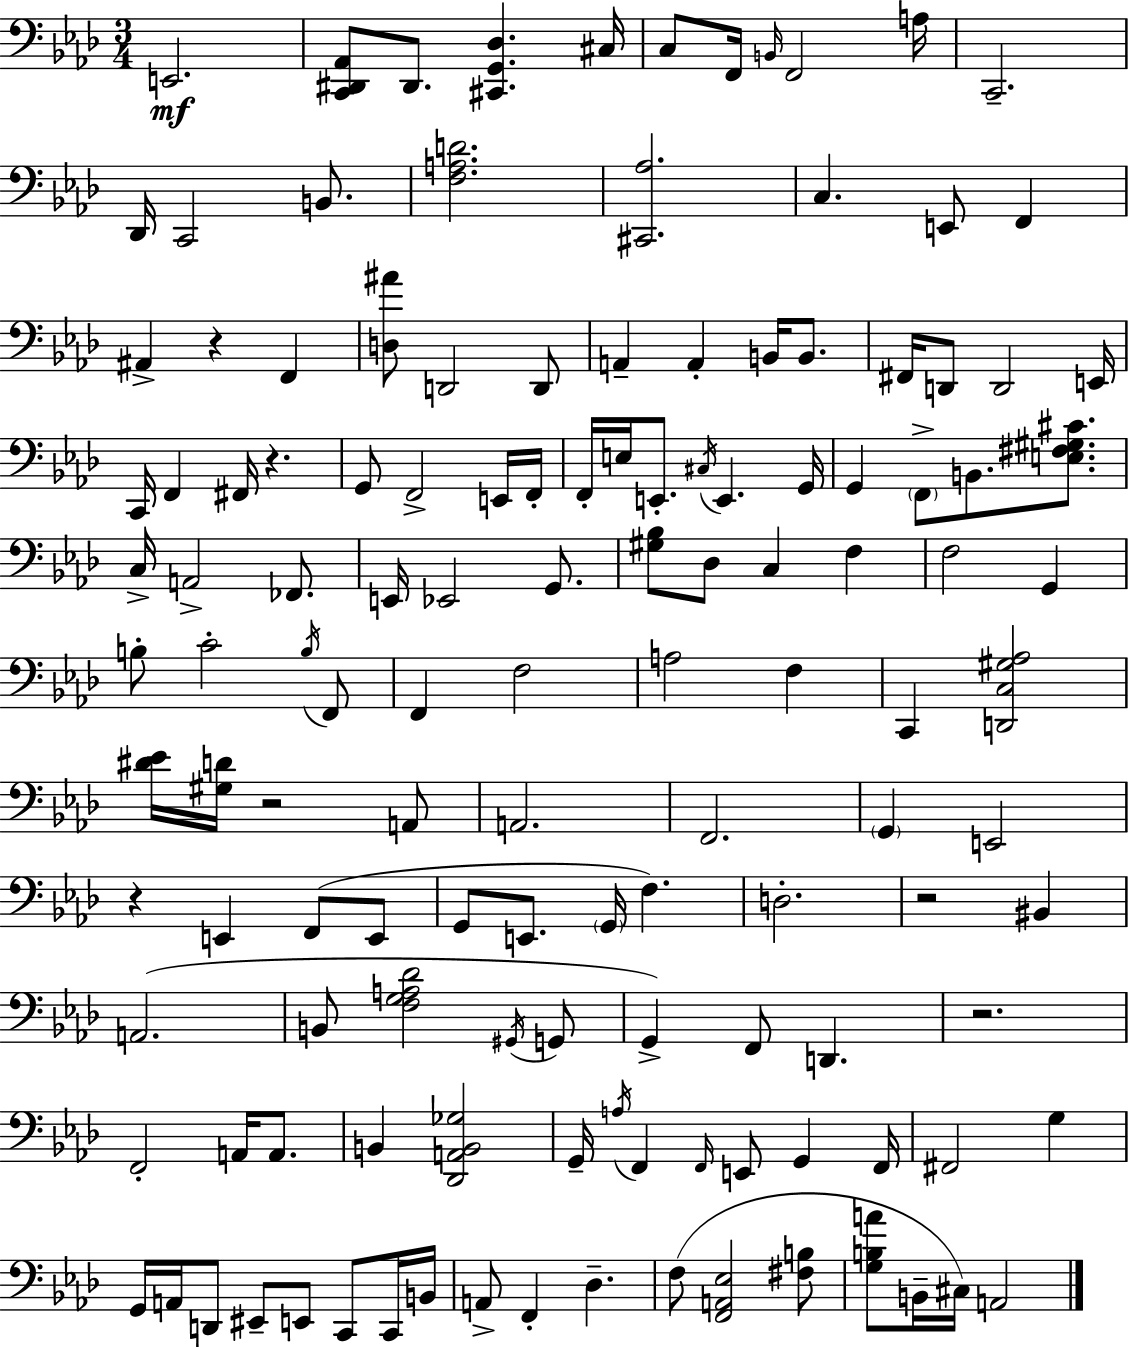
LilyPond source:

{
  \clef bass
  \numericTimeSignature
  \time 3/4
  \key aes \major
  e,2.\mf | <c, dis, aes,>8 dis,8. <cis, g, des>4. cis16 | c8 f,16 \grace { b,16 } f,2 a16 | c,2.-- | \break des,16 c,2 b,8. | <f a d'>2. | <cis, aes>2. | c4. e,8 f,4 | \break ais,4-> r4 f,4 | <d ais'>8 d,2 d,8 | a,4-- a,4-. b,16 b,8. | fis,16 d,8 d,2 e,16 | \break c,16 f,4 fis,16 r4. | g,8 f,2-> e,16 f,16-. | f,16-. e16 e,8.-. \acciaccatura { cis16 } e,4. g,16 | g,4 \parenthesize f,8-> b,8. <e fis gis cis'>8. | \break c16-> a,2-> fes,8. | e,16 ees,2 g,8. | <gis bes>8 des8 c4 f4 | f2 g,4 | \break b8-. c'2-. \acciaccatura { b16 } f,8 | f,4 f2 | a2 f4 | c,4 <d, c gis aes>2 | \break <dis' ees'>16 <gis d'>16 r2 a,8 | a,2. | f,2. | \parenthesize g,4 e,2 | \break r4 e,4 f,8( e,8 | g,8 e,8. \parenthesize g,16 f4.) | d2.-. | r2 bis,4 | \break a,2.( | b,8 <f g a des'>2 \acciaccatura { gis,16 } g,8 | g,4->) f,8 d,4. | r2. | \break f,2-. a,16 a,8. | b,4 <des, a, b, ges>2 | g,16-- \acciaccatura { a16 } f,4 \grace { f,16 } e,8 g,4 f,16 | fis,2 g4 | \break g,16 a,16 d,8 eis,8-- e,8 c,8 c,16 b,16 | a,8-> f,4-. des4.-- | f8( <f, a, ees>2 <fis b>8 | <g b a'>8 b,16-- cis16) a,2 | \break \bar "|."
}